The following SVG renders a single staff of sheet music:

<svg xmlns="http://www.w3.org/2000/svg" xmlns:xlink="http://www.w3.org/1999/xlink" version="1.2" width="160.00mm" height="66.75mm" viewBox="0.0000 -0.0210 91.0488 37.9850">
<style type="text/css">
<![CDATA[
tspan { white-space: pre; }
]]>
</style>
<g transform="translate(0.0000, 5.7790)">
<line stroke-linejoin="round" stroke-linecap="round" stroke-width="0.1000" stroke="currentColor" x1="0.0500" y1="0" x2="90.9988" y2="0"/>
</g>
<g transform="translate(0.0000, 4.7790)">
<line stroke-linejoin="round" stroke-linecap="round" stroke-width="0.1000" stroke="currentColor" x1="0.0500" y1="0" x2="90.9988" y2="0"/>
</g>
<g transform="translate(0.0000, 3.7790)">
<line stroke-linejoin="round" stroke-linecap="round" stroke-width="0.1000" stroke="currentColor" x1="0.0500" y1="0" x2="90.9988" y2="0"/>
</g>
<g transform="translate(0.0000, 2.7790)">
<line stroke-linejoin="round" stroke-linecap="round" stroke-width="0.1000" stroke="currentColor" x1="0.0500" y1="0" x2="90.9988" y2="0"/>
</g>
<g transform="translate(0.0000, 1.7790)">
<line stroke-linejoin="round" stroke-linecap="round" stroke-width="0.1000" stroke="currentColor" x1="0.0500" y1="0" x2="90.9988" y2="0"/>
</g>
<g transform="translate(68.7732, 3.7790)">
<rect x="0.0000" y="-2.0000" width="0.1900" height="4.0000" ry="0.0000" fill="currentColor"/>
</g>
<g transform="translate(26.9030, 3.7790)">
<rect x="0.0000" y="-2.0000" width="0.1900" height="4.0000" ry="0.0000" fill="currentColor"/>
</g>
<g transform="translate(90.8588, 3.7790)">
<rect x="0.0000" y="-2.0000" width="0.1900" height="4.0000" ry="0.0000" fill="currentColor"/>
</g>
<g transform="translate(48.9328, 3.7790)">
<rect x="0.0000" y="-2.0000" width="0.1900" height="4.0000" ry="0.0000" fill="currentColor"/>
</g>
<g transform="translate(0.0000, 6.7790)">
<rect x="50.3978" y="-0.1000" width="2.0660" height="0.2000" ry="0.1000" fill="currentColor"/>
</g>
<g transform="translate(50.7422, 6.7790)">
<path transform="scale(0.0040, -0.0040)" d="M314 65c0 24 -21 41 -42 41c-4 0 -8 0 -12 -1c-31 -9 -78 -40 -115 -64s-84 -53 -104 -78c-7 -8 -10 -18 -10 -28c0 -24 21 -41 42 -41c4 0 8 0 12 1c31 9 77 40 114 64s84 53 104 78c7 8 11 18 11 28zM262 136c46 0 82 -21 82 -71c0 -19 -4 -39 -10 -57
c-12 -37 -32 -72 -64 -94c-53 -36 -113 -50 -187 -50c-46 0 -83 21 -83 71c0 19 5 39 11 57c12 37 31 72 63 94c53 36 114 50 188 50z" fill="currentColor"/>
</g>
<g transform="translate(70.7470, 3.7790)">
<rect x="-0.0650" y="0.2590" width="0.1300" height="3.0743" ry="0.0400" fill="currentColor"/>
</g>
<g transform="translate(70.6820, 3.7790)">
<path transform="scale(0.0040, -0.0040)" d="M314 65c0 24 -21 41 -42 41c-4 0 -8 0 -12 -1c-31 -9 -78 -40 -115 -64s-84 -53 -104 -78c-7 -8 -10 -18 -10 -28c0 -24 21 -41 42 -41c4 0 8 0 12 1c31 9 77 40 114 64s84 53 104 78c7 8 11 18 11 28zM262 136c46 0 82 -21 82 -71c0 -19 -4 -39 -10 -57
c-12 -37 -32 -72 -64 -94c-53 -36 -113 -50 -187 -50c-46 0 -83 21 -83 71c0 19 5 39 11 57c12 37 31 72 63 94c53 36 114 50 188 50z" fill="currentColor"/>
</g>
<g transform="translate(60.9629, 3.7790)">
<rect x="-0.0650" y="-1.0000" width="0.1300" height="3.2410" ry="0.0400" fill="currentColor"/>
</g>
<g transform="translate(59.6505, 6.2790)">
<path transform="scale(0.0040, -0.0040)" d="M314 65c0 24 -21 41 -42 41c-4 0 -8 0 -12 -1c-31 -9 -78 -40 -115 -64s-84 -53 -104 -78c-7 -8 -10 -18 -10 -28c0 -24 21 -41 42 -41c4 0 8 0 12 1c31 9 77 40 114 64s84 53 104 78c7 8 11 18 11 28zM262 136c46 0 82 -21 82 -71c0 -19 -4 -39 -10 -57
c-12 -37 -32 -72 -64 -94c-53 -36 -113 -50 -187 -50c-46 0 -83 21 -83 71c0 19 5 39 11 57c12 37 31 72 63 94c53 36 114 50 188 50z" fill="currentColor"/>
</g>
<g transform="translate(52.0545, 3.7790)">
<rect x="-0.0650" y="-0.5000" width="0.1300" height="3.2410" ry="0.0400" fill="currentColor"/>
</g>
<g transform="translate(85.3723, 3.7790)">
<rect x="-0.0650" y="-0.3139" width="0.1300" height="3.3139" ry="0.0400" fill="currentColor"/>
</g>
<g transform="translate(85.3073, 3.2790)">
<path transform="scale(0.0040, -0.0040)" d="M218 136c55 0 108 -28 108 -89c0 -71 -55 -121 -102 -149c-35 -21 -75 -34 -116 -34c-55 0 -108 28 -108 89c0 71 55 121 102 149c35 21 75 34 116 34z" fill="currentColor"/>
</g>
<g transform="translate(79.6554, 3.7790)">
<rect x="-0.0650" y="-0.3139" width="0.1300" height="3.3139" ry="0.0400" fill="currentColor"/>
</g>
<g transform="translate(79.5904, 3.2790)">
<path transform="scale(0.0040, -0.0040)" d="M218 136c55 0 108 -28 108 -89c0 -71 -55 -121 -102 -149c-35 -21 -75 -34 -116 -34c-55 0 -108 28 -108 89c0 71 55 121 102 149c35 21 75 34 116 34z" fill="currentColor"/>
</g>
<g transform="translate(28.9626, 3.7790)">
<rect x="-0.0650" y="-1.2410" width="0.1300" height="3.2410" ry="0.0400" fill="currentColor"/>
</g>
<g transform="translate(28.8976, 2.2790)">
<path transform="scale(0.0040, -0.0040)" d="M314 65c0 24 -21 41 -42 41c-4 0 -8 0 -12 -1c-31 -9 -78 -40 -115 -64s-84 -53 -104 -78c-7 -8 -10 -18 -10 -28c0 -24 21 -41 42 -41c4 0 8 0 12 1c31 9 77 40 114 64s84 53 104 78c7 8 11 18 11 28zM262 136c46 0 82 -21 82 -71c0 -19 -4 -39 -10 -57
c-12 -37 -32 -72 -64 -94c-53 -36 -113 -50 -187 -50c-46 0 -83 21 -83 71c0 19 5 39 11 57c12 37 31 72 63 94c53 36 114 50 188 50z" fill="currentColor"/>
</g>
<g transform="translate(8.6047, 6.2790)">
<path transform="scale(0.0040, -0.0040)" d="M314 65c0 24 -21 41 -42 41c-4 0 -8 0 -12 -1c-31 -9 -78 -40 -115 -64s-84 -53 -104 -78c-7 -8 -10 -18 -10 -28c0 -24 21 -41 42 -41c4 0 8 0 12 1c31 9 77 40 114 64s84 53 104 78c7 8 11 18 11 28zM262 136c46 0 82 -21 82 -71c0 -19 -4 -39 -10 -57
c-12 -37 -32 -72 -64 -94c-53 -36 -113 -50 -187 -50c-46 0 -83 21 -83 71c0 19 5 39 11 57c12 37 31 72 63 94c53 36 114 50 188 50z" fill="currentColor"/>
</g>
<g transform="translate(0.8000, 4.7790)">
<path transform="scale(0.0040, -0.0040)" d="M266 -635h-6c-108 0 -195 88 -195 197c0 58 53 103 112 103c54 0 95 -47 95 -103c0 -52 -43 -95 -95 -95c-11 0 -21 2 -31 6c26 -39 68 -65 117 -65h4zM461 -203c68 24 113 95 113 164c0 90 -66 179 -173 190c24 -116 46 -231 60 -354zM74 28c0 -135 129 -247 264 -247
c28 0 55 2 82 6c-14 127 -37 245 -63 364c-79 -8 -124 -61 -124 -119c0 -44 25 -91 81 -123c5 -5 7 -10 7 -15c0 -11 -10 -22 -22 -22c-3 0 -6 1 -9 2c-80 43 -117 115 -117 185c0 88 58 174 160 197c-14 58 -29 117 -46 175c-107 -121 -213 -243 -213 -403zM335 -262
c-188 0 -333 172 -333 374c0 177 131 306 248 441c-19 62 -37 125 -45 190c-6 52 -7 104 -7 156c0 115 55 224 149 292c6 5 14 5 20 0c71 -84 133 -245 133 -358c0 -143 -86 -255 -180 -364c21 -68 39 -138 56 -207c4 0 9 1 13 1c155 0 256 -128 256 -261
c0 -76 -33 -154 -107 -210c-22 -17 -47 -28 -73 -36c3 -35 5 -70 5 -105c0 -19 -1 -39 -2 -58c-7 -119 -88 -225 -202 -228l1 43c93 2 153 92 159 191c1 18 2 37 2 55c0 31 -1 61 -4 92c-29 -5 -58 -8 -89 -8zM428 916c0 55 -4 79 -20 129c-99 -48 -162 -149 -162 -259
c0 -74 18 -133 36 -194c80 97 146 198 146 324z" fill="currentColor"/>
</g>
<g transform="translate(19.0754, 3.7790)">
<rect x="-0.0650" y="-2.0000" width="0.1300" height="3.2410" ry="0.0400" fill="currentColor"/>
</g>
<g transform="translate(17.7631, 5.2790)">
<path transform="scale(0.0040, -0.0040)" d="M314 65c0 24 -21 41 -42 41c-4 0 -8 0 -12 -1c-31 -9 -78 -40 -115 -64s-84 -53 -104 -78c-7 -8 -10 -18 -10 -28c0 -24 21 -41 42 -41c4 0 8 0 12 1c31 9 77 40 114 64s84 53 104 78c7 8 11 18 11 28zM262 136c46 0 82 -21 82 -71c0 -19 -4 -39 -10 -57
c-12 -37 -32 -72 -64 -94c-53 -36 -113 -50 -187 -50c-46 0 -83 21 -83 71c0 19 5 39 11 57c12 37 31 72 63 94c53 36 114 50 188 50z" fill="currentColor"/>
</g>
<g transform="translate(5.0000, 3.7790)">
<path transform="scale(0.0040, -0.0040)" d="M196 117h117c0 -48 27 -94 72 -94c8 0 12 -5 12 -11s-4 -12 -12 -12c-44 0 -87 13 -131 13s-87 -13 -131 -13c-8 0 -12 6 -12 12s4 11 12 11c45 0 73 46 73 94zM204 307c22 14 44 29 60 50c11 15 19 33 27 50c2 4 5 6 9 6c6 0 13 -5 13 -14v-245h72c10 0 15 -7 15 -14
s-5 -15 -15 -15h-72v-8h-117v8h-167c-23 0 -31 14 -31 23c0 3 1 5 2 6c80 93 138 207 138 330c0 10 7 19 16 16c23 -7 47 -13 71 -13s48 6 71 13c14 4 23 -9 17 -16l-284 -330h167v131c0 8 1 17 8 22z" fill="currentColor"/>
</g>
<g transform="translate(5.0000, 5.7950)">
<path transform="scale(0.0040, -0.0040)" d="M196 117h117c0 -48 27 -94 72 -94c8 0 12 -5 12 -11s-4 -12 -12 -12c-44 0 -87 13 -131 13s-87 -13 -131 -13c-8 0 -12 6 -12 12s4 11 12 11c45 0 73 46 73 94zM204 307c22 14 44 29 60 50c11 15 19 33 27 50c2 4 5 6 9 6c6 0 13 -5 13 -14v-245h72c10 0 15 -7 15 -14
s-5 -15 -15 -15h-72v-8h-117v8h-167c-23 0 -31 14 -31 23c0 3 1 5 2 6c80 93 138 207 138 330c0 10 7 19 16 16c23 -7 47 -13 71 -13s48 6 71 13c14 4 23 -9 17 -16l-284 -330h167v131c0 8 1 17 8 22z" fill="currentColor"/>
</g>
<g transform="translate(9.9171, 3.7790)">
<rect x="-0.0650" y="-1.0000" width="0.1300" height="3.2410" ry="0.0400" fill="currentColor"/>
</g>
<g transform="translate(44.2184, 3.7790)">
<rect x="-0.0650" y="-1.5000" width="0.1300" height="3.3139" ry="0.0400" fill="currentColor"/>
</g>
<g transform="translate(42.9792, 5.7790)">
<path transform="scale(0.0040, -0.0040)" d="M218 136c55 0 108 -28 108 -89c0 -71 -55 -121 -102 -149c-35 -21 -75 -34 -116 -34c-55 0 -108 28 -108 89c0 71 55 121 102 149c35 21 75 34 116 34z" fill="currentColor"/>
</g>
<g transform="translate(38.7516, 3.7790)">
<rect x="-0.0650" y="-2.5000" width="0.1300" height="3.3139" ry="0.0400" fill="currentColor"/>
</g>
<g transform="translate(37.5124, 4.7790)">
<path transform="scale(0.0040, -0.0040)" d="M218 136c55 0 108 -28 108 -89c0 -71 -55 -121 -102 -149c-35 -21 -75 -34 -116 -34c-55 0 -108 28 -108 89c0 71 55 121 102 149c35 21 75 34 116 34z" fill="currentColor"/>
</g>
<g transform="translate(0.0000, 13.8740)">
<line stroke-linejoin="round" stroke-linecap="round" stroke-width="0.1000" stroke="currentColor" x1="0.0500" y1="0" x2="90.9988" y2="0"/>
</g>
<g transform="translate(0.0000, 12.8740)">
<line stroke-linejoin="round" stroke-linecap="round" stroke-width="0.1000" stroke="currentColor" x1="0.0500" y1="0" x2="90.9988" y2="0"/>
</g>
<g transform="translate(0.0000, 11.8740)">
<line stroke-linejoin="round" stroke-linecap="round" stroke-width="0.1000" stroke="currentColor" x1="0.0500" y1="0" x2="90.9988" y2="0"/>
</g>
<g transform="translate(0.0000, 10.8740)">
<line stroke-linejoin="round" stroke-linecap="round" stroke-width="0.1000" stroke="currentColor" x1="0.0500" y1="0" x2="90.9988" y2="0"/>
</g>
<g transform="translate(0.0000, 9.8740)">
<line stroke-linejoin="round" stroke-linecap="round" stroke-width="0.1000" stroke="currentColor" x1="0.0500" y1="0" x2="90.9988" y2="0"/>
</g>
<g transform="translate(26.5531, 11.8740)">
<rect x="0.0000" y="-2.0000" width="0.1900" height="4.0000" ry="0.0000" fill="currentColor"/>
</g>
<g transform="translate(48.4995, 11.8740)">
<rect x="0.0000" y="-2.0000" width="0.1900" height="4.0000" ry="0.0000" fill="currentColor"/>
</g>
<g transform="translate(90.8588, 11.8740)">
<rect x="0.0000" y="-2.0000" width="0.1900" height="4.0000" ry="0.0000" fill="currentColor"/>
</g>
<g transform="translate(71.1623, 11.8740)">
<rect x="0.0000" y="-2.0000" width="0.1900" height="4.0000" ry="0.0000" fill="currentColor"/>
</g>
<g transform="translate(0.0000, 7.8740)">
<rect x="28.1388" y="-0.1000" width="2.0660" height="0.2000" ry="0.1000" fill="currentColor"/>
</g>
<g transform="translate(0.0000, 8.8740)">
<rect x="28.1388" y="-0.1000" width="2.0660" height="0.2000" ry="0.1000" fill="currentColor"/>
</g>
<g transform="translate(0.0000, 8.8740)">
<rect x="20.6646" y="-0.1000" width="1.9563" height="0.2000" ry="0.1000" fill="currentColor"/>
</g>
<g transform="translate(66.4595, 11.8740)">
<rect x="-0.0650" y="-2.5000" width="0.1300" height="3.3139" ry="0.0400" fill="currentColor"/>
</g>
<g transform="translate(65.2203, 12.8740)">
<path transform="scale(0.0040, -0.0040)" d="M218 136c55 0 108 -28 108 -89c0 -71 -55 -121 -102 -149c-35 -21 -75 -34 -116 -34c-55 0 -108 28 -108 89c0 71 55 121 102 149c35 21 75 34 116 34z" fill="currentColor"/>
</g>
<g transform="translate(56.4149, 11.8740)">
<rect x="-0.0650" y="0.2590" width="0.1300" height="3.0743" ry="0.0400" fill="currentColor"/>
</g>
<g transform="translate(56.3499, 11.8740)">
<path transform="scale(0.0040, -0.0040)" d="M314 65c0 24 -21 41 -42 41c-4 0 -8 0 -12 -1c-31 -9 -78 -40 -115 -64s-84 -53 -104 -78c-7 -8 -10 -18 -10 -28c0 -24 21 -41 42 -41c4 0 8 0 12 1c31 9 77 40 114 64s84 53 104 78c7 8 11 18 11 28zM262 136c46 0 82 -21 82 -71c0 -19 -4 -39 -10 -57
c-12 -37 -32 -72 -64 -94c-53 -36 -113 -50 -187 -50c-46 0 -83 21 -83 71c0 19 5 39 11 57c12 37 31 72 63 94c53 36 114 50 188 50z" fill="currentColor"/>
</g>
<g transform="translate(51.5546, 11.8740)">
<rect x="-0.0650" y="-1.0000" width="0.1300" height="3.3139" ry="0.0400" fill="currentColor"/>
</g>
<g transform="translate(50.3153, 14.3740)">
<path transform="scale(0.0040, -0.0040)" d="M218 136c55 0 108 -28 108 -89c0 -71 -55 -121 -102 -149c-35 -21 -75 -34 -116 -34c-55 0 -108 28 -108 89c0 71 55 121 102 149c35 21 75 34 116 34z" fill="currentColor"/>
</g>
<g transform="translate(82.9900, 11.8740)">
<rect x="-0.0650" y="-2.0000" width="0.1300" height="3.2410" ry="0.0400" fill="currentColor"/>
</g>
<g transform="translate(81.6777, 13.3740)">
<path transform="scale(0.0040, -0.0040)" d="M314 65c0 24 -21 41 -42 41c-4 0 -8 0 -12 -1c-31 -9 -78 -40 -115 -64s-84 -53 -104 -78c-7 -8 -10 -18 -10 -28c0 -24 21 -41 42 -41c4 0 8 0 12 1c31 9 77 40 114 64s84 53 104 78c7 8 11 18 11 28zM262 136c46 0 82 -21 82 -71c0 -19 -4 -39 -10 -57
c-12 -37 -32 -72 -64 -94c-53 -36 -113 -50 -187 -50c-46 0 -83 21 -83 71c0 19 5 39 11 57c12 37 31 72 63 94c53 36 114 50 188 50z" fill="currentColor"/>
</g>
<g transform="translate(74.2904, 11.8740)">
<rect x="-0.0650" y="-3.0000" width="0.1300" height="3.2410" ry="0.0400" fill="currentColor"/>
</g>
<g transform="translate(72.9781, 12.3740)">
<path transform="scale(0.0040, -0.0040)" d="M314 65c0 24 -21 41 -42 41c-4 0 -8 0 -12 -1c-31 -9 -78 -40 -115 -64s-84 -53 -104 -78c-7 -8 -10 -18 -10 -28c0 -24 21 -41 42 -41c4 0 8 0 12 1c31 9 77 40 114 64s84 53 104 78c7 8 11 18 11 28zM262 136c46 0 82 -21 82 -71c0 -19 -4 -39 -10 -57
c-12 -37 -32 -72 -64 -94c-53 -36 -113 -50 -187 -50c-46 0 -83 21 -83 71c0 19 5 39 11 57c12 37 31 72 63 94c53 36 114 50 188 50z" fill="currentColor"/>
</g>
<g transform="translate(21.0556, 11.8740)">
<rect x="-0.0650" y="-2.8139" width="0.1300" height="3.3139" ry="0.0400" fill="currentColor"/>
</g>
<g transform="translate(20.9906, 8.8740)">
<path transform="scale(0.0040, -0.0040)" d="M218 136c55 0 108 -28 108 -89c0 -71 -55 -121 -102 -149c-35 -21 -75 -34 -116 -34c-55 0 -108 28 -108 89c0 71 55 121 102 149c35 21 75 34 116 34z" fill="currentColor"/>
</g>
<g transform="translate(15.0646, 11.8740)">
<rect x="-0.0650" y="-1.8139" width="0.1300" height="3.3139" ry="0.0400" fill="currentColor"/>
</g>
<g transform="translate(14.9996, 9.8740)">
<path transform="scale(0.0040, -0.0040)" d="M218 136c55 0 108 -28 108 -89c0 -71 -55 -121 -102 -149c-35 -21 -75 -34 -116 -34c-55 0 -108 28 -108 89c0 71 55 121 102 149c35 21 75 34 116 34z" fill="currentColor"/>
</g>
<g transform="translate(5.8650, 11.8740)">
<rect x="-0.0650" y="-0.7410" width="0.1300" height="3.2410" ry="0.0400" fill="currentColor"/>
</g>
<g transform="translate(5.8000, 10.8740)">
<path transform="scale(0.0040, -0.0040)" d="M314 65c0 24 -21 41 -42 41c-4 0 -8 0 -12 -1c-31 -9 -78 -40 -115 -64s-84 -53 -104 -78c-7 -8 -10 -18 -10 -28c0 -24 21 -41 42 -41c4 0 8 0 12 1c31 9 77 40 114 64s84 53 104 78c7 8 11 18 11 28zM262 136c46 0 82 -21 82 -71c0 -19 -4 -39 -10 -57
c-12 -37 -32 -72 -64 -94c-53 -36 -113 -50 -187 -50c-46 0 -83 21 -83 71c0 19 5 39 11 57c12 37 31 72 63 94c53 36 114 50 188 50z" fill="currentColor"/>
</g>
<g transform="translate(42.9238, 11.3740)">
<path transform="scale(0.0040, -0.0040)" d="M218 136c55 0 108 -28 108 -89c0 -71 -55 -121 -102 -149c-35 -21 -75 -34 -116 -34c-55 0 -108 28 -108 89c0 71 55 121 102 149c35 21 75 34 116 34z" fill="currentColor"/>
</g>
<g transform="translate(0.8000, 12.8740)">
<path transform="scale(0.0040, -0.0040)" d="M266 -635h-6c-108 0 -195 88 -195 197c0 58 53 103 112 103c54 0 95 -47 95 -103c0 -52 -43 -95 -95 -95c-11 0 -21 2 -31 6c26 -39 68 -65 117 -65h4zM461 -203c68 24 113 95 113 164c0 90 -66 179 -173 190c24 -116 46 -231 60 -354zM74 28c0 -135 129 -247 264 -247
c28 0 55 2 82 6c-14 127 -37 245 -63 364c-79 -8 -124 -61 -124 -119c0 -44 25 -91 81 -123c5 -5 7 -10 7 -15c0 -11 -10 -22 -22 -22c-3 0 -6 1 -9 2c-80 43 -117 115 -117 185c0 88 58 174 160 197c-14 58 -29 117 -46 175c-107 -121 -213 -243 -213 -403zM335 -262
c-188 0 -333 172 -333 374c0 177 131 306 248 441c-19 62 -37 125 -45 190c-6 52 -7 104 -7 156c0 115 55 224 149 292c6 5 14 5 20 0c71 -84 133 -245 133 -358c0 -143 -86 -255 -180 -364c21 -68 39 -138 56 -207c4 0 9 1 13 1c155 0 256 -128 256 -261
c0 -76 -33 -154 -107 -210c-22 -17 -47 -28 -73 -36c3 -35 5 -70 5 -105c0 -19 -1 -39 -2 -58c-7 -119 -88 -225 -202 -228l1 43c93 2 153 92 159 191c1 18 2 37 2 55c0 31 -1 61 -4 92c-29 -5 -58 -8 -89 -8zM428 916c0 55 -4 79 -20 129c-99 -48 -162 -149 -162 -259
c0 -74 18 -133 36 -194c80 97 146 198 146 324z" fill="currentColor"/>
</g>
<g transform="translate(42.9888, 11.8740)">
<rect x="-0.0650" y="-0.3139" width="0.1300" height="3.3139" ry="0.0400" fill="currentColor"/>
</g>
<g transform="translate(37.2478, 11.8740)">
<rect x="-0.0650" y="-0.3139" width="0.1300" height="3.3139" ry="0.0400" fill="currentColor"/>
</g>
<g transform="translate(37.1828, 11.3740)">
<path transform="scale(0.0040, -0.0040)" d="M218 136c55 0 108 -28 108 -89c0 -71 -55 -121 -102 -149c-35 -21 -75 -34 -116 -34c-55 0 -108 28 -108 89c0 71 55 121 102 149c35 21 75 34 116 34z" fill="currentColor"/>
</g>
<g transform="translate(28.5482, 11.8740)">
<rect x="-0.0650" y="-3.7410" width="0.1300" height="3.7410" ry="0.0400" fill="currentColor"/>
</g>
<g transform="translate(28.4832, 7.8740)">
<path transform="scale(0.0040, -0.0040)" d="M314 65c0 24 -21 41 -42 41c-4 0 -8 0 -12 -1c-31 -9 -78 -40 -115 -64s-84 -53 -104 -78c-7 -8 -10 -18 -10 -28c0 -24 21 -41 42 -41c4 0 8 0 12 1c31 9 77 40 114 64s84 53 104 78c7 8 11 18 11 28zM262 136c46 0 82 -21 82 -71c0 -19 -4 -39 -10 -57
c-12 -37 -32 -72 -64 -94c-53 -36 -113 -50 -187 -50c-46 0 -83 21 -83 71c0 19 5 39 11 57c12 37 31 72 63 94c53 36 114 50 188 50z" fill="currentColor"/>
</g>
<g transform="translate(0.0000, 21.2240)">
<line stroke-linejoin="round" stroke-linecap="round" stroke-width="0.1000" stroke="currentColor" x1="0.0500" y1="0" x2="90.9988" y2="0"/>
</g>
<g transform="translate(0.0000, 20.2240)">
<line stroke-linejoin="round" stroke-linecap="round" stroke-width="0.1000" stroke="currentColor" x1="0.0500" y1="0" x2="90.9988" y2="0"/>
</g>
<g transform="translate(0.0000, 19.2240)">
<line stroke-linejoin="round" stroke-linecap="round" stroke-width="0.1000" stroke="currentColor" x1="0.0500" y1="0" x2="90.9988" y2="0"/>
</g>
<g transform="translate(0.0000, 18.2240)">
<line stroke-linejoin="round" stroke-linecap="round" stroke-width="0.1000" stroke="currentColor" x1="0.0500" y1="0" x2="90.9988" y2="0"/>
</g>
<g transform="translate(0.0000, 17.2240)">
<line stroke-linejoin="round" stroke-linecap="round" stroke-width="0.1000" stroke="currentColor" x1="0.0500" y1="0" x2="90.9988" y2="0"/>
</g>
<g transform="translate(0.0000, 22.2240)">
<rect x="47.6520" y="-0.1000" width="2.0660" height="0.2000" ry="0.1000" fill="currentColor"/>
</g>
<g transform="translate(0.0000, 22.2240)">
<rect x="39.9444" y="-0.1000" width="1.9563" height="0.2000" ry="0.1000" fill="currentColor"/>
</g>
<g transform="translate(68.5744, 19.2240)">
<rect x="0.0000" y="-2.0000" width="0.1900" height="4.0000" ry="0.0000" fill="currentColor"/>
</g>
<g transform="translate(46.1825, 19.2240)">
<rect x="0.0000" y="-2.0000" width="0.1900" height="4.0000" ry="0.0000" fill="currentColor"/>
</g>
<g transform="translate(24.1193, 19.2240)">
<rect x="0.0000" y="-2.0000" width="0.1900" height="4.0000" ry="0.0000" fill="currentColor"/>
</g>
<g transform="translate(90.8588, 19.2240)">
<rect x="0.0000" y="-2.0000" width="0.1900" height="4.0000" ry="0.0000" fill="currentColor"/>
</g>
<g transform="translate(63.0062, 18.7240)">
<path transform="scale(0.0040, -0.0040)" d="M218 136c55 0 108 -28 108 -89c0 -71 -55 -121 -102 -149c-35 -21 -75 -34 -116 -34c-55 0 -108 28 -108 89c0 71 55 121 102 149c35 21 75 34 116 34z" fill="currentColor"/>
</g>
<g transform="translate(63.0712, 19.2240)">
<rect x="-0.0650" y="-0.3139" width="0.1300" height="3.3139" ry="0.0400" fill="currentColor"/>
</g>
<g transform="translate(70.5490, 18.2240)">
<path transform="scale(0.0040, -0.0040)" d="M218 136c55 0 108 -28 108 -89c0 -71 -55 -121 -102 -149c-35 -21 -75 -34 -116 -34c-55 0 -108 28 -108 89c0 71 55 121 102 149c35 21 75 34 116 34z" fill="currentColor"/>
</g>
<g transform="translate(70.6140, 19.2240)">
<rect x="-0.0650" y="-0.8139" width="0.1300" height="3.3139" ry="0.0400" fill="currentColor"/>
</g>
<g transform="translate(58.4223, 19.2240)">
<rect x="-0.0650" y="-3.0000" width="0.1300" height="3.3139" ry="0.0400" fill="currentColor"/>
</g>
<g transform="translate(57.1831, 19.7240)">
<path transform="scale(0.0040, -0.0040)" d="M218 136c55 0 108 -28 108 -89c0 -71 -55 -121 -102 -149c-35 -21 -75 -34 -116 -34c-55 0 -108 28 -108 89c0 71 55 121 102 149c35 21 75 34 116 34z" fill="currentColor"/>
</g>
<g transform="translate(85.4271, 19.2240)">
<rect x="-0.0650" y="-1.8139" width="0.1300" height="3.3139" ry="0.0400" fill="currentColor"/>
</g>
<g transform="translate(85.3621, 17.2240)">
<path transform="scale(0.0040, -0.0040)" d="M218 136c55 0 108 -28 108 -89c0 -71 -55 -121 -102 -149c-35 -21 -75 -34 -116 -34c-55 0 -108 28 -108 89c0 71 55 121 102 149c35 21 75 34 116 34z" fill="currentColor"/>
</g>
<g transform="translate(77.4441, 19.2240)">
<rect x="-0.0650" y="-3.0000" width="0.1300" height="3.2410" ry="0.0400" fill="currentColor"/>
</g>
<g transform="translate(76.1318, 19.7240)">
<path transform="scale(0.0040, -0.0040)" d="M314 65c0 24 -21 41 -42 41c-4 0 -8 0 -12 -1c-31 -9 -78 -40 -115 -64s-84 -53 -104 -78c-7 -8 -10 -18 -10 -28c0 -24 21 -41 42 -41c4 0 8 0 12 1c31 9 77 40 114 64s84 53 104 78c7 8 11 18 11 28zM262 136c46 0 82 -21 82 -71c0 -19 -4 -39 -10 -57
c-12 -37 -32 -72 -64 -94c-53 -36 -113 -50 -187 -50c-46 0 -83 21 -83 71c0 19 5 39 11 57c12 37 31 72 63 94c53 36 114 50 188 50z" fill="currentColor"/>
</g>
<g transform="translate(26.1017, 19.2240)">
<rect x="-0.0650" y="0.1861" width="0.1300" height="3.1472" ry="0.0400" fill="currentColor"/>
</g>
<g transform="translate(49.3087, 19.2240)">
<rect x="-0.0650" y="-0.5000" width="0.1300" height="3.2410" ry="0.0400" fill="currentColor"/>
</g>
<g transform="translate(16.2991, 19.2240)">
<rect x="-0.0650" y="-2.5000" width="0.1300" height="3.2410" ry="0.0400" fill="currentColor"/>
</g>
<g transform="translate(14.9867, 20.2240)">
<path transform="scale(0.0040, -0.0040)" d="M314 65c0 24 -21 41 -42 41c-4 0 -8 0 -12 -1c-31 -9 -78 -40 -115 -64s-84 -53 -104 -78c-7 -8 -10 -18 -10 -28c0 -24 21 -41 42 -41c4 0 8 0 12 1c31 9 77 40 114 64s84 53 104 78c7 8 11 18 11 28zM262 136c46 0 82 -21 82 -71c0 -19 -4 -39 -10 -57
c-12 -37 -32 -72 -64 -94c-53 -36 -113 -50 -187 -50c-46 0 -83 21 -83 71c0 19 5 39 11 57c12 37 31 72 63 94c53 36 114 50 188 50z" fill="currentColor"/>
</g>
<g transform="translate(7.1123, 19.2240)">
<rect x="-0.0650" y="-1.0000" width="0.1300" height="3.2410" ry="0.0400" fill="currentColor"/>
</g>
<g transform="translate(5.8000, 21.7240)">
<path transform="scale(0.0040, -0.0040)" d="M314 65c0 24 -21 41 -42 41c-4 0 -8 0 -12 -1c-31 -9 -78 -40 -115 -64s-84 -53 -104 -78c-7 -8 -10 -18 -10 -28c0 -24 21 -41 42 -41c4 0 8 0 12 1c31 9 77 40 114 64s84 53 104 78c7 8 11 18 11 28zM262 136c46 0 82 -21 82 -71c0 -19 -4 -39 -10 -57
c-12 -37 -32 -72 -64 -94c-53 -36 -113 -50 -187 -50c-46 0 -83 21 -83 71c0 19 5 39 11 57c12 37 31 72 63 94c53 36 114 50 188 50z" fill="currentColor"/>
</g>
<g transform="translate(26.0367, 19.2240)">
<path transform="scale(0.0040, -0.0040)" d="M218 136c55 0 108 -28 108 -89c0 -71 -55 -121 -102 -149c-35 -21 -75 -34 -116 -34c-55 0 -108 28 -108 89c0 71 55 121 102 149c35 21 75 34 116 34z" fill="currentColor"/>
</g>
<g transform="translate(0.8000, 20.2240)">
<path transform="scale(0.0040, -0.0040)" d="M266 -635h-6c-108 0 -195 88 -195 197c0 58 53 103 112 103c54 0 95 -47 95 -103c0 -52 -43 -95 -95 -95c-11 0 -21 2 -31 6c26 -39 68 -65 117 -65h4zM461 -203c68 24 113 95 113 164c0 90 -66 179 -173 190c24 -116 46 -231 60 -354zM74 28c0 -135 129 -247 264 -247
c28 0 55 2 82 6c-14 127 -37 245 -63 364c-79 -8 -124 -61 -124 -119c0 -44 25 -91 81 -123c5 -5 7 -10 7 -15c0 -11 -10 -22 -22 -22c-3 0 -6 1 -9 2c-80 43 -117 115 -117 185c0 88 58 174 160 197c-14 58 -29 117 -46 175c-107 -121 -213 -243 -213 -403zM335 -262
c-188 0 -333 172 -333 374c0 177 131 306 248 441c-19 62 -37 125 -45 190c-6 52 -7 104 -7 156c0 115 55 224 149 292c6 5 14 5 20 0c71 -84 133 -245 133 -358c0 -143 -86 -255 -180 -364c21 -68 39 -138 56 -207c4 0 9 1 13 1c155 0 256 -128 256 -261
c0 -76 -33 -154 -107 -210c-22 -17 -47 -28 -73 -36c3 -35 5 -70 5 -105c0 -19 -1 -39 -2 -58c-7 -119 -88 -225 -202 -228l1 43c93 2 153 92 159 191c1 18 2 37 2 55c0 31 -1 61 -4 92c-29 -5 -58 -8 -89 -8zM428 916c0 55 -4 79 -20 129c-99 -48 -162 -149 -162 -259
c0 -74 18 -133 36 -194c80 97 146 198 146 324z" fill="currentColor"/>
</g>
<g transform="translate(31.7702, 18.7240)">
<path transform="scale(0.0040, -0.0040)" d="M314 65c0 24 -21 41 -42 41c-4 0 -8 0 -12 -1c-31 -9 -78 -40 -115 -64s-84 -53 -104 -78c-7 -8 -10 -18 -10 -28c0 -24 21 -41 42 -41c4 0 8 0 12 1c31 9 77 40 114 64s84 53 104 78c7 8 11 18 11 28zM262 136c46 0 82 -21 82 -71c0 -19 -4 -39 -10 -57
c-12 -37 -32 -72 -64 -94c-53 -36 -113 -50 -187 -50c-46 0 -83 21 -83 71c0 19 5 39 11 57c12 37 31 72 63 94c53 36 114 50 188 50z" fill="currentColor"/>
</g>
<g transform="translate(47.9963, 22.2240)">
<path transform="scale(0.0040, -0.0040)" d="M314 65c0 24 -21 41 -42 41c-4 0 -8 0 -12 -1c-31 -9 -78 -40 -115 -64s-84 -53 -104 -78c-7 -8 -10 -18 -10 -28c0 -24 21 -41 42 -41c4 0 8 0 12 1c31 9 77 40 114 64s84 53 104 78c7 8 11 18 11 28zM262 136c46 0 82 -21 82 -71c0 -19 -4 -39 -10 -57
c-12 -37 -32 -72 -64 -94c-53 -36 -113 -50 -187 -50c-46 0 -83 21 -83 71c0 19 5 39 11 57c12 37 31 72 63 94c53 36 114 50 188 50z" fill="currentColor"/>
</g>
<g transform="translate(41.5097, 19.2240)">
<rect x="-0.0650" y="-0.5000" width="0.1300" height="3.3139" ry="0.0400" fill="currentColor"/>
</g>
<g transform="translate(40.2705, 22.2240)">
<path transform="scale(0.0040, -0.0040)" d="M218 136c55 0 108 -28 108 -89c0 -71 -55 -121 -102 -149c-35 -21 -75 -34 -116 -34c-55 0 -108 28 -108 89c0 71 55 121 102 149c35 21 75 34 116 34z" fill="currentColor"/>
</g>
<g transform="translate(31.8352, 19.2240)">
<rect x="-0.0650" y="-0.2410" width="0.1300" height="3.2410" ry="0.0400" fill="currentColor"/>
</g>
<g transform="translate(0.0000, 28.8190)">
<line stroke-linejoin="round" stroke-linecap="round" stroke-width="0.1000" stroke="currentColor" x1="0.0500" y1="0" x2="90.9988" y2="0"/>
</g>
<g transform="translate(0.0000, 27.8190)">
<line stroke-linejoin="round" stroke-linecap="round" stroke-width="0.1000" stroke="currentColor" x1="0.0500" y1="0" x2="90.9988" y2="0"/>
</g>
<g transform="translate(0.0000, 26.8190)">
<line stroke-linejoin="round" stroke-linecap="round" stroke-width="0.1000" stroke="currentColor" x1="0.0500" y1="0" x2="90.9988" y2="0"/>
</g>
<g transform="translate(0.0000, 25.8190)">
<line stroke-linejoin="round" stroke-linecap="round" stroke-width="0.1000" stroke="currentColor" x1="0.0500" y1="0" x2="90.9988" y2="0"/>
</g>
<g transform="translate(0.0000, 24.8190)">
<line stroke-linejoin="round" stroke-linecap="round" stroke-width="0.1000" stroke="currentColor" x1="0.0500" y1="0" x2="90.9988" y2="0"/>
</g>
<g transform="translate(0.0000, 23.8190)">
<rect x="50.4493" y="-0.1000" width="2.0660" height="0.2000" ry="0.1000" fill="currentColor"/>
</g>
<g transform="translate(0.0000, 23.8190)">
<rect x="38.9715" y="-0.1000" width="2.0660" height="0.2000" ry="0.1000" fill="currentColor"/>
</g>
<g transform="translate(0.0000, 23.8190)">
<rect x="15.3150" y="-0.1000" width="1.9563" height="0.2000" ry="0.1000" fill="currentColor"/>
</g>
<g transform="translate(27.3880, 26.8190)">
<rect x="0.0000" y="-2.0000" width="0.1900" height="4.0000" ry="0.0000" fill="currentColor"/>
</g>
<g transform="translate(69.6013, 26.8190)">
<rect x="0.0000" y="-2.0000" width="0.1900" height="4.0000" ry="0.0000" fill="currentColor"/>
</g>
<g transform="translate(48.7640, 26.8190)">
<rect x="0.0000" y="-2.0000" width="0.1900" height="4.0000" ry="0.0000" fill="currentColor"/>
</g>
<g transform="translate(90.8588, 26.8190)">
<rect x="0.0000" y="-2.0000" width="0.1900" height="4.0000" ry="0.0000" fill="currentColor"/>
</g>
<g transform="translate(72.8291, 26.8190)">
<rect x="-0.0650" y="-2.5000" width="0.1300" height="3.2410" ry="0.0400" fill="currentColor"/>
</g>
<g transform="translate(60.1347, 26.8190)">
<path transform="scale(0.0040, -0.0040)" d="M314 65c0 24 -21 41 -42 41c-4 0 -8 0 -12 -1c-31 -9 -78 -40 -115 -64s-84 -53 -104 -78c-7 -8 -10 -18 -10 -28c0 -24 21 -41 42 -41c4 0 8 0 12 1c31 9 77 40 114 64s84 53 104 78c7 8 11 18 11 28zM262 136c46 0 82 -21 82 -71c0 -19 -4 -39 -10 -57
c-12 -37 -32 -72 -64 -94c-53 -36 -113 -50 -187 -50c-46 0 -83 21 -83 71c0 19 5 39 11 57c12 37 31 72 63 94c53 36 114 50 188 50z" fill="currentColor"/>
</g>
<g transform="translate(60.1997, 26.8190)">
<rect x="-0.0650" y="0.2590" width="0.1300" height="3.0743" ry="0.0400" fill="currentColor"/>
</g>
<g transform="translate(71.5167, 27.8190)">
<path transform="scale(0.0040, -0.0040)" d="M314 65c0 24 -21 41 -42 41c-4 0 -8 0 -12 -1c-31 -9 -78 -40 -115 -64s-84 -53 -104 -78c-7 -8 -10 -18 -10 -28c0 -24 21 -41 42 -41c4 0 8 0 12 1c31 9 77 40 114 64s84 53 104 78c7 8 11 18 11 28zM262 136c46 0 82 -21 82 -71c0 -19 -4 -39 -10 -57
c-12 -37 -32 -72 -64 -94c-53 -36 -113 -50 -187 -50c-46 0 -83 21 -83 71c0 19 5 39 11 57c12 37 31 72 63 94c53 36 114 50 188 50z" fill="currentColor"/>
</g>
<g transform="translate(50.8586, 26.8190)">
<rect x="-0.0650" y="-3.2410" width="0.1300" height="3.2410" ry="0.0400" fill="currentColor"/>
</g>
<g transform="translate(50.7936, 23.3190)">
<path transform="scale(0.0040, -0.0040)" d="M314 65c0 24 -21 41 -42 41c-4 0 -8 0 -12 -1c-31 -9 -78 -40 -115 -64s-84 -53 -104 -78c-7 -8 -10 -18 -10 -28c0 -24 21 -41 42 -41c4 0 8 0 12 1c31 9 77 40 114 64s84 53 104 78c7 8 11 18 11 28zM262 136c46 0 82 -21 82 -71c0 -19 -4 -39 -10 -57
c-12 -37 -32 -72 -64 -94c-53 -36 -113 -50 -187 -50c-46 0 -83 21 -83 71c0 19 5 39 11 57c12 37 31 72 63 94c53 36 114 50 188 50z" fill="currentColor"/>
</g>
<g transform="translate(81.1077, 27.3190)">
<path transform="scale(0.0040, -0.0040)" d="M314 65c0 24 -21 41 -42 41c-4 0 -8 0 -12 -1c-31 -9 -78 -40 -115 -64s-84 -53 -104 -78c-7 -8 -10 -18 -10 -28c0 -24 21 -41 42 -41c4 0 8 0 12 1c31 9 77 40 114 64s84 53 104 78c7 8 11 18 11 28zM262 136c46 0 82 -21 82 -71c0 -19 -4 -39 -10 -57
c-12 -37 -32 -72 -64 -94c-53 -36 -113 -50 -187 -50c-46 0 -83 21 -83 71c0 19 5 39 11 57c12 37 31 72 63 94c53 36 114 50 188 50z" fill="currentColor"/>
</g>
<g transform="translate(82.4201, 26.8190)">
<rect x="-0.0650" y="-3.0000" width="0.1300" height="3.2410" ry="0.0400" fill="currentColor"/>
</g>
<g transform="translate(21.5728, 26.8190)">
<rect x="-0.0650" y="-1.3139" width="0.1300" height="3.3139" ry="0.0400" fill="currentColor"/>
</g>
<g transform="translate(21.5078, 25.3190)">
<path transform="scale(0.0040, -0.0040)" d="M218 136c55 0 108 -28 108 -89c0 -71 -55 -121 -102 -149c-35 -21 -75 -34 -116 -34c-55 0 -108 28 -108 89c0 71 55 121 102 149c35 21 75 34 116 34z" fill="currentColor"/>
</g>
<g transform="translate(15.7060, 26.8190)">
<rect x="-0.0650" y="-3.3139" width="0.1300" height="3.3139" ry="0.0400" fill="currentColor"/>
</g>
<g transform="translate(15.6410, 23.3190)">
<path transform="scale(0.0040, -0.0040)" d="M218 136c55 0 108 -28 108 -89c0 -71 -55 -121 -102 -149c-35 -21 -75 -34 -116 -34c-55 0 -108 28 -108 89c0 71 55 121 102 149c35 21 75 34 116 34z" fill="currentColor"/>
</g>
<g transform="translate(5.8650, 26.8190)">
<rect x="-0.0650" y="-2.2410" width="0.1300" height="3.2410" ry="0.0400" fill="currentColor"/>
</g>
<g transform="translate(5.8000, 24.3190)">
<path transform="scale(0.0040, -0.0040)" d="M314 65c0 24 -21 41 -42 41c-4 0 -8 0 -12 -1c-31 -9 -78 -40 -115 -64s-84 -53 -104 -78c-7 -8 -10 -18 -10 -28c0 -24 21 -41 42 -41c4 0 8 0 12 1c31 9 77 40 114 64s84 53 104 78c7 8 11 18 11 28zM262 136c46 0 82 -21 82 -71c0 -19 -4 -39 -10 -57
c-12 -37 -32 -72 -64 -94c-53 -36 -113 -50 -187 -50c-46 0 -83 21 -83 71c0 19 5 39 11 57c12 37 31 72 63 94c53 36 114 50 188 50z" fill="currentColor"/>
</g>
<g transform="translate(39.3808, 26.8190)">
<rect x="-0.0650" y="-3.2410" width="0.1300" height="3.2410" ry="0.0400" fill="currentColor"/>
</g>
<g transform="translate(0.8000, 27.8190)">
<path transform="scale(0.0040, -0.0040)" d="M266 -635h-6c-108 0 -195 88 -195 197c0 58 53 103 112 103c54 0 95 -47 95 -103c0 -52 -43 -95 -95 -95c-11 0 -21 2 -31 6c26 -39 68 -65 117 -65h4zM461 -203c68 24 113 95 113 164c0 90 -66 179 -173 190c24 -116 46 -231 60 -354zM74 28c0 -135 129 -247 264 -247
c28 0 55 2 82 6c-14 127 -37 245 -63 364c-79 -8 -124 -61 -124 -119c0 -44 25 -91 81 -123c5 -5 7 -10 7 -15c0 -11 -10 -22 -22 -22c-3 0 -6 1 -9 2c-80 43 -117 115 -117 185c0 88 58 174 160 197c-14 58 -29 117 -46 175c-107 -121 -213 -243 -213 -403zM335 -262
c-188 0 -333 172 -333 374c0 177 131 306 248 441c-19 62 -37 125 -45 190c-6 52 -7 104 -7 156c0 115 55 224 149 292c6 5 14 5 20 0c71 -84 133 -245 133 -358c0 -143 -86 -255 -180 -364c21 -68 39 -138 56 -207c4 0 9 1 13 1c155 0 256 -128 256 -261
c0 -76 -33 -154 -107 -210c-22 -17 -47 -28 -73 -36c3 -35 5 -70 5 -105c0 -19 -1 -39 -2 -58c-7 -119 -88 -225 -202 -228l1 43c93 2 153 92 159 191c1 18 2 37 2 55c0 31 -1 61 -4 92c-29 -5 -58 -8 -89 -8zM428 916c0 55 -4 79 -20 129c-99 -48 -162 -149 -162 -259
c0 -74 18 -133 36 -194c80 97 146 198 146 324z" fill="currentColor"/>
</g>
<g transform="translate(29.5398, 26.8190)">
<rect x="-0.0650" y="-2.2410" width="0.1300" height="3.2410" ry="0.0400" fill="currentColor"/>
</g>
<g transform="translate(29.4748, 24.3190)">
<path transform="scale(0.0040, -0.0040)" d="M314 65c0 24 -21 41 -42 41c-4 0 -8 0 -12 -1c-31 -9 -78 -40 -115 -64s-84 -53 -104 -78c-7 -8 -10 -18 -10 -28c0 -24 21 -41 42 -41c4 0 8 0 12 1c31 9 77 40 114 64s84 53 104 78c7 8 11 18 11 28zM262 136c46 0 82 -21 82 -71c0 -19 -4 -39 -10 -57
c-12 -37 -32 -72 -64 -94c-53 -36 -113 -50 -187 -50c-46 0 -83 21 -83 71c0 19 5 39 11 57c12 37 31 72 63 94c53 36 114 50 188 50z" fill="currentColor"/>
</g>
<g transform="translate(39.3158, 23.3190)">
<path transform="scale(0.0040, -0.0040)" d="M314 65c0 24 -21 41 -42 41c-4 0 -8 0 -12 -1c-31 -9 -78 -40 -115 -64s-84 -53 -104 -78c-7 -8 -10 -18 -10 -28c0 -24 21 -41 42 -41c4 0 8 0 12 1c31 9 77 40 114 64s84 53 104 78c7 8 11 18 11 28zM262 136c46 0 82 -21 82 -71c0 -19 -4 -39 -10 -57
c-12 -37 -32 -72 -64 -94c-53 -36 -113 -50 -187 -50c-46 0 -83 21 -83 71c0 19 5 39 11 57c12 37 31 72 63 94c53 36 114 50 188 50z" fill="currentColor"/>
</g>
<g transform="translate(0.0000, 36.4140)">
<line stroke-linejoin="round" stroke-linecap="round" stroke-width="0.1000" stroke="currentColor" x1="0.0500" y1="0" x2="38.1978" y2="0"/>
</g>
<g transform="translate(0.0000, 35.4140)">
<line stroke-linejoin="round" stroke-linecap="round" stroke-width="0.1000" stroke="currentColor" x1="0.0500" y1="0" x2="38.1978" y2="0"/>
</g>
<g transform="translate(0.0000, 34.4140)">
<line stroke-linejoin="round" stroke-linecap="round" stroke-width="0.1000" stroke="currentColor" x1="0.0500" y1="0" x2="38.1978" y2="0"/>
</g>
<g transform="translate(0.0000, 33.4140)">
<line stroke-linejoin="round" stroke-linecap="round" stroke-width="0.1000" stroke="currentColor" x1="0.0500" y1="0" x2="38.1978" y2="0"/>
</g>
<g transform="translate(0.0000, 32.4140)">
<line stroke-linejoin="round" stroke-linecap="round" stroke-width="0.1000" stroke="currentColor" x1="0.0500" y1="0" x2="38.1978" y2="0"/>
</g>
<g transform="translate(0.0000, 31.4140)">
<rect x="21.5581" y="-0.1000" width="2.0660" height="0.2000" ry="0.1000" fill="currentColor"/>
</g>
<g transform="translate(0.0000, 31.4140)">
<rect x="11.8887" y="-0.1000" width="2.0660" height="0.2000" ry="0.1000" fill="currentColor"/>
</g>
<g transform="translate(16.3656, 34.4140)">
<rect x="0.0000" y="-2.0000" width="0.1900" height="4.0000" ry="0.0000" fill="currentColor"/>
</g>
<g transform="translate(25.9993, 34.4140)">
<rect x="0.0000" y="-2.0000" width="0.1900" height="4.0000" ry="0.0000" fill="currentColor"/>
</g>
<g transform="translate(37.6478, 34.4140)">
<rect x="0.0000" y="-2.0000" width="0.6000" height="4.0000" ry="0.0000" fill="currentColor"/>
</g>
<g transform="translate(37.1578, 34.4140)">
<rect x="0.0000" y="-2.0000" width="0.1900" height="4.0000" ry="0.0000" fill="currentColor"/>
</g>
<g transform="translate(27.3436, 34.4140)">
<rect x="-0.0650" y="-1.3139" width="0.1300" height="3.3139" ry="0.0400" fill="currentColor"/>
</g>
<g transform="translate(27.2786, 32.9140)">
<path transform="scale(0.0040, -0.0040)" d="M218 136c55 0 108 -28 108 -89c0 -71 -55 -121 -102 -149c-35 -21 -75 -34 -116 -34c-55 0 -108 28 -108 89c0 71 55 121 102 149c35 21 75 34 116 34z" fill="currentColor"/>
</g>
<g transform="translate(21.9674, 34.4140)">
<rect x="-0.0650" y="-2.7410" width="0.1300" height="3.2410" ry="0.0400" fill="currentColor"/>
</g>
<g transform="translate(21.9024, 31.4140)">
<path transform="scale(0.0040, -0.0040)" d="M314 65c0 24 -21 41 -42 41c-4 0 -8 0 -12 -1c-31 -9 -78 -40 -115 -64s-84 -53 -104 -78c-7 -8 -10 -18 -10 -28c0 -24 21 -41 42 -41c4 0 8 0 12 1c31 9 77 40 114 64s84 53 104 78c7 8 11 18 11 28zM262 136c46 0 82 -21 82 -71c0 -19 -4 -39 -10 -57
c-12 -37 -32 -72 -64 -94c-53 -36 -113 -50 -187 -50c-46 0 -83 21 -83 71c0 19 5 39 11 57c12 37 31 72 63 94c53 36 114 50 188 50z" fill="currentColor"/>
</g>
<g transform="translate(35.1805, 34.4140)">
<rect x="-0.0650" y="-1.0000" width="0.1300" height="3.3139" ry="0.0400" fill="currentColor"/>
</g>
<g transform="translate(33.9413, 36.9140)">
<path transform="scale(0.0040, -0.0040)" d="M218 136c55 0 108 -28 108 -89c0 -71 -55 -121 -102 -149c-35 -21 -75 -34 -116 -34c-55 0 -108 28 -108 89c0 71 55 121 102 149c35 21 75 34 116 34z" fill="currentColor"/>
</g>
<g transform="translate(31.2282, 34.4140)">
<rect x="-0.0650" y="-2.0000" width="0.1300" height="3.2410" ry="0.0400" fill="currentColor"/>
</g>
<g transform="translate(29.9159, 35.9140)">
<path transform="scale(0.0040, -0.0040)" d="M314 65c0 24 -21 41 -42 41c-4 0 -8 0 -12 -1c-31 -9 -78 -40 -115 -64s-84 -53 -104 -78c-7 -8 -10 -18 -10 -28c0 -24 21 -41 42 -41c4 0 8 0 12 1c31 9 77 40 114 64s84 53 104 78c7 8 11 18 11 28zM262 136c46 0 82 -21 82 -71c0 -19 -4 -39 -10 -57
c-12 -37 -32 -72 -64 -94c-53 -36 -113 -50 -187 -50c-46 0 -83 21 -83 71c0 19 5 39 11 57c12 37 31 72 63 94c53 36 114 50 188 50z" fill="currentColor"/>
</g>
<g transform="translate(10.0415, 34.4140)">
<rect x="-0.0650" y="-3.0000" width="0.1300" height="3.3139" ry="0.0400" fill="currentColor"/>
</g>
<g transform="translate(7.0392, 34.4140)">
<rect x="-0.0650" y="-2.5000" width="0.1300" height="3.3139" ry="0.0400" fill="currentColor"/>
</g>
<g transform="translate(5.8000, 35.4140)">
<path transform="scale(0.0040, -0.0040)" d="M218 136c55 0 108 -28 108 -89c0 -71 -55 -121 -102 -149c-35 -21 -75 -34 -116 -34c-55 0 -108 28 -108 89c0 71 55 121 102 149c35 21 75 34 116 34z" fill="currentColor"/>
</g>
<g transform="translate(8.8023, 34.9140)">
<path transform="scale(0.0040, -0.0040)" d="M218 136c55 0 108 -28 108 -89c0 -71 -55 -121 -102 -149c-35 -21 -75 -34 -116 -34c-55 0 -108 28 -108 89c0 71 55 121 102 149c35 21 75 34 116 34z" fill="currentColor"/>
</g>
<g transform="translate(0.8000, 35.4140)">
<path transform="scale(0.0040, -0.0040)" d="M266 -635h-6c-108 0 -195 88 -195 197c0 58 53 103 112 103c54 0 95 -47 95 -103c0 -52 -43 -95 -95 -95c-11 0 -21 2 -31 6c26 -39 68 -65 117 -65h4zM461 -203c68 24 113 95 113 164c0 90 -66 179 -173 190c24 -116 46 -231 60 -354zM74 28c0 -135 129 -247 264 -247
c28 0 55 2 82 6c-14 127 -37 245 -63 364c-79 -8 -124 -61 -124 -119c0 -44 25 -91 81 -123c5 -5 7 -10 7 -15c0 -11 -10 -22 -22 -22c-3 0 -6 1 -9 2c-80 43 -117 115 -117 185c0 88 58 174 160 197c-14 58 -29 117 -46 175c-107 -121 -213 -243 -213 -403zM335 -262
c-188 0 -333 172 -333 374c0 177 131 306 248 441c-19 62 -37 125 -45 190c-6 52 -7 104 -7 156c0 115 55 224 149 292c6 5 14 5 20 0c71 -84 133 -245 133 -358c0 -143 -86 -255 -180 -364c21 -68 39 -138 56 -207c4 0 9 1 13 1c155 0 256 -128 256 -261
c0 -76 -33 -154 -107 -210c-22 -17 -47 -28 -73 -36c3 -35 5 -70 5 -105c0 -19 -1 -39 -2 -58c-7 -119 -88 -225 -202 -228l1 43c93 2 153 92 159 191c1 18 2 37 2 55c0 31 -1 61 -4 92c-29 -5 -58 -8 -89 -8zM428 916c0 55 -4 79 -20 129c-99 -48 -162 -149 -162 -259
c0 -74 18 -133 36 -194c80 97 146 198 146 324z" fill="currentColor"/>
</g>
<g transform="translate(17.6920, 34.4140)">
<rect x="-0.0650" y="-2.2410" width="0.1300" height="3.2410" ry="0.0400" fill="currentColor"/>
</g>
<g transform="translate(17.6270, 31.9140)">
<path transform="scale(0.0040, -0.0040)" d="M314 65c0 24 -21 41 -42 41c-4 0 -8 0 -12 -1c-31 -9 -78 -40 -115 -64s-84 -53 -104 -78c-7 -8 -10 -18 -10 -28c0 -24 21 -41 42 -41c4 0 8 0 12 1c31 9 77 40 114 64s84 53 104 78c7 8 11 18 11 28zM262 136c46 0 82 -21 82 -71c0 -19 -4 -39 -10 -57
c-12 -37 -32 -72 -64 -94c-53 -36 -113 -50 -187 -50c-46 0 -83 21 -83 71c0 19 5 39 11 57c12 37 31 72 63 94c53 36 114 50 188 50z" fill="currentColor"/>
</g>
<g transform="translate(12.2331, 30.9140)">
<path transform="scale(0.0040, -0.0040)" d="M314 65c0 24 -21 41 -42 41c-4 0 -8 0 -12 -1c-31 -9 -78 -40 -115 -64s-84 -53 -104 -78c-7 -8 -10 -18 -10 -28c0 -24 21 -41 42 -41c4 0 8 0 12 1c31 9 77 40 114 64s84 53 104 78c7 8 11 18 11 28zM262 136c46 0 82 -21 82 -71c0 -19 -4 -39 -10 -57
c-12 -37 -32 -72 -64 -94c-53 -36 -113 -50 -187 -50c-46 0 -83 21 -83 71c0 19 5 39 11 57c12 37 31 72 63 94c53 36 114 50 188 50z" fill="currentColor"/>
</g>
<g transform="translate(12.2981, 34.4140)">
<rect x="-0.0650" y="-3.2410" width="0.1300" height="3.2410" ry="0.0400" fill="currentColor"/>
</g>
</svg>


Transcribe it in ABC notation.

X:1
T:
M:4/4
L:1/8
K:C
D4 F4 | e4 G2 E2 | C4 D4 | B4 c2 c2 |
d4 f2 a2 | c'4 c2 c2 | D2 B4 G2 | A4 F4 |
D4 G4 | B2 c4 C2 | C4 A2 c2 | d2 A4 f2 |
g4 b2 e2 | g4 b4 | b4 B4 | G4 A4 |
G2 A2 b4 | g4 a4 | e2 F4 D2 |]